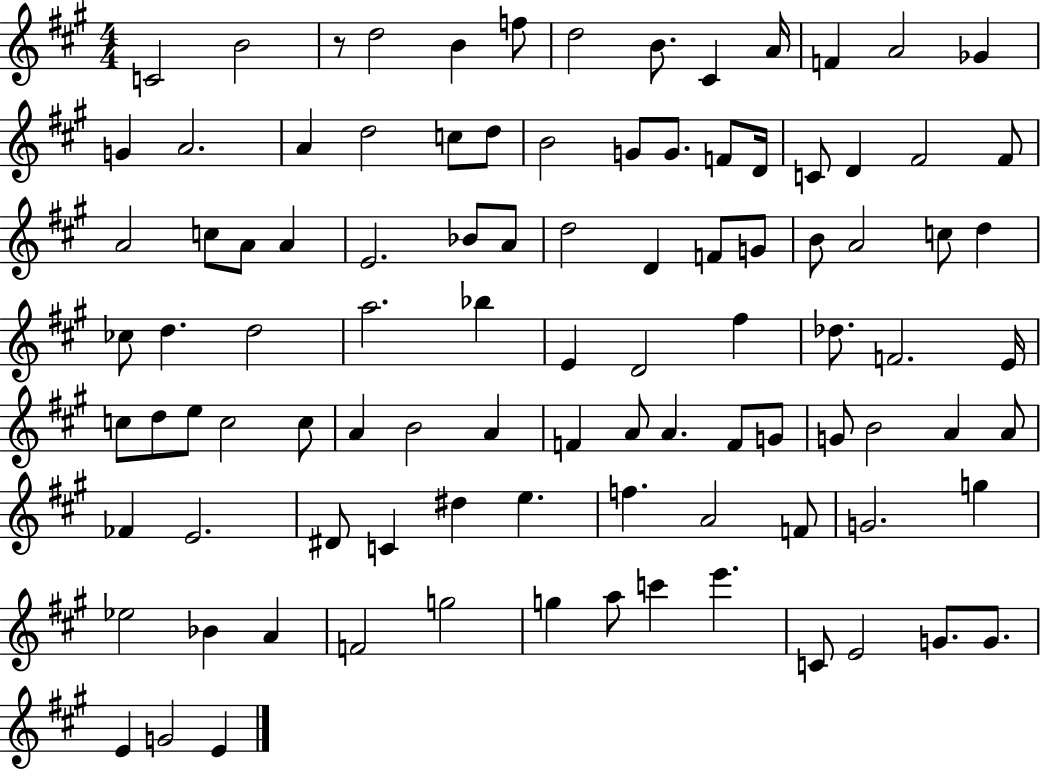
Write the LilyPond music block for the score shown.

{
  \clef treble
  \numericTimeSignature
  \time 4/4
  \key a \major
  c'2 b'2 | r8 d''2 b'4 f''8 | d''2 b'8. cis'4 a'16 | f'4 a'2 ges'4 | \break g'4 a'2. | a'4 d''2 c''8 d''8 | b'2 g'8 g'8. f'8 d'16 | c'8 d'4 fis'2 fis'8 | \break a'2 c''8 a'8 a'4 | e'2. bes'8 a'8 | d''2 d'4 f'8 g'8 | b'8 a'2 c''8 d''4 | \break ces''8 d''4. d''2 | a''2. bes''4 | e'4 d'2 fis''4 | des''8. f'2. e'16 | \break c''8 d''8 e''8 c''2 c''8 | a'4 b'2 a'4 | f'4 a'8 a'4. f'8 g'8 | g'8 b'2 a'4 a'8 | \break fes'4 e'2. | dis'8 c'4 dis''4 e''4. | f''4. a'2 f'8 | g'2. g''4 | \break ees''2 bes'4 a'4 | f'2 g''2 | g''4 a''8 c'''4 e'''4. | c'8 e'2 g'8. g'8. | \break e'4 g'2 e'4 | \bar "|."
}